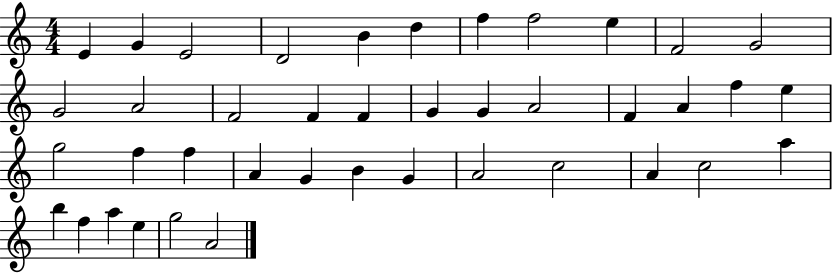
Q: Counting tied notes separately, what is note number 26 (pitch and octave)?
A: F5